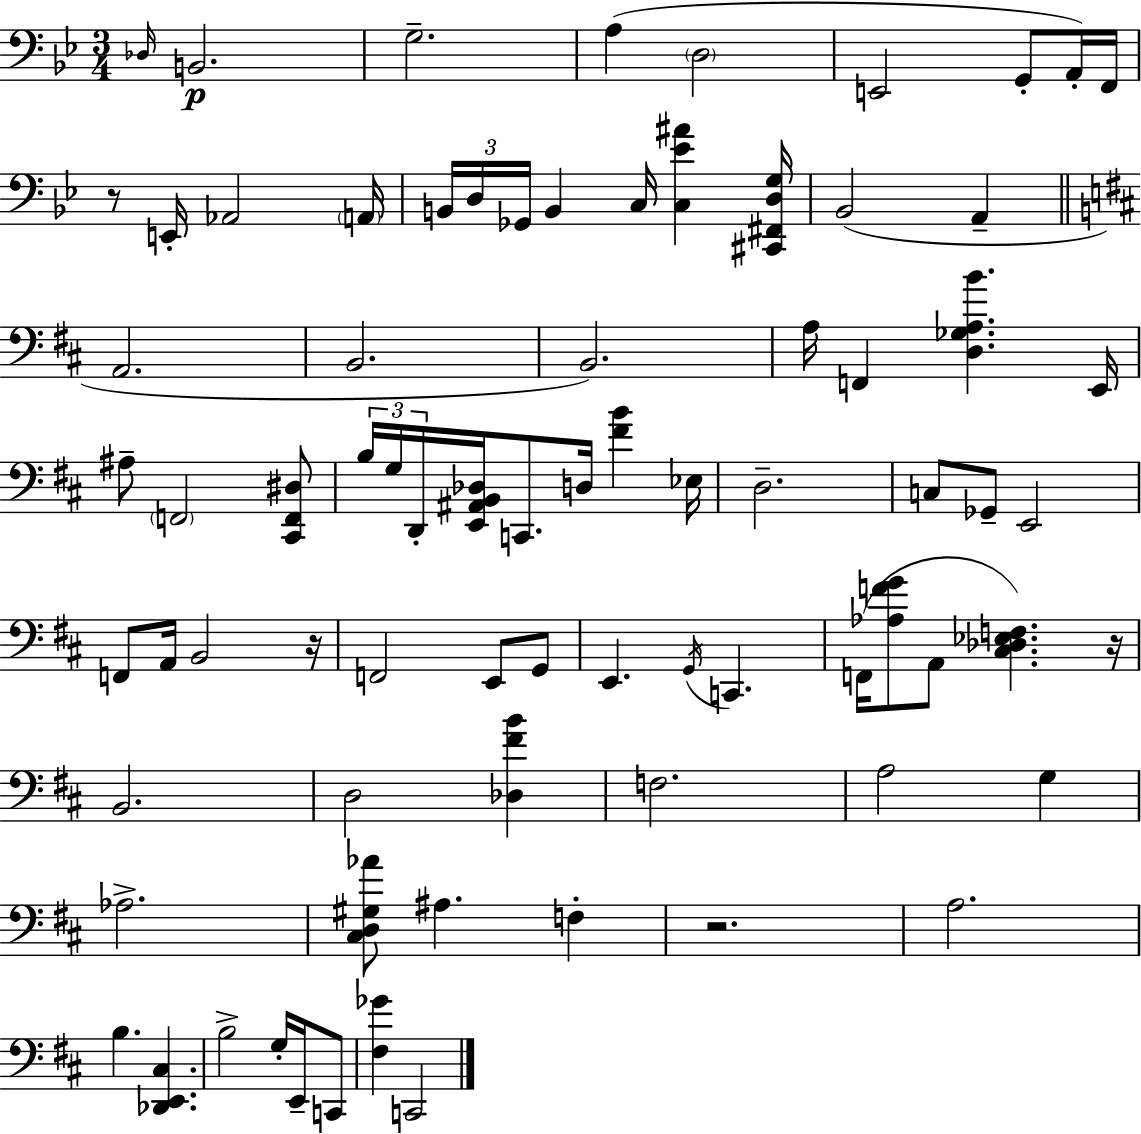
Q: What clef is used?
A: bass